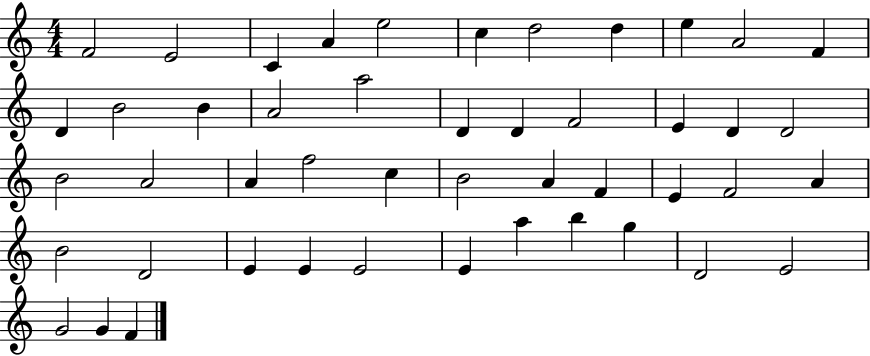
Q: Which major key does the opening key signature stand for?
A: C major